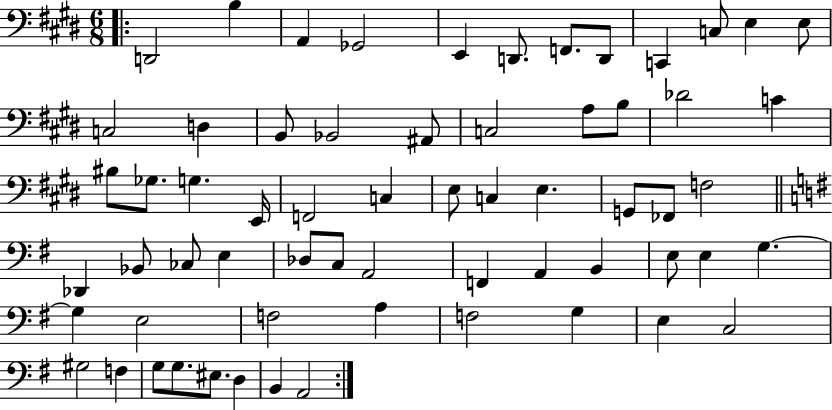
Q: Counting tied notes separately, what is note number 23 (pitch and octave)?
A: B#3